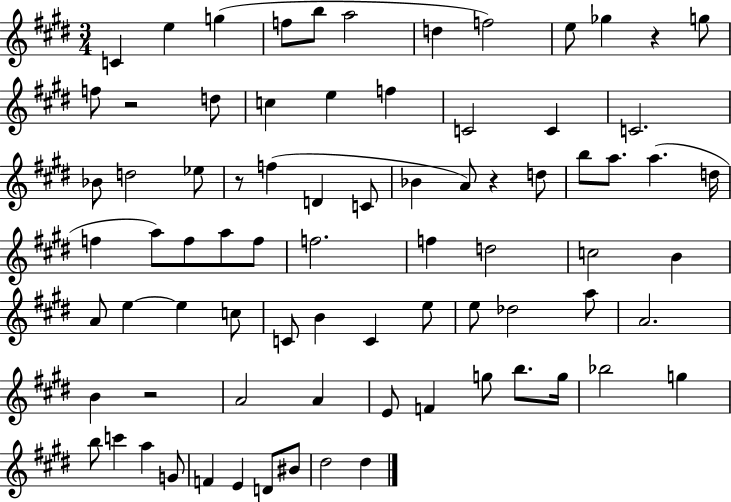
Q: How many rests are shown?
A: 5